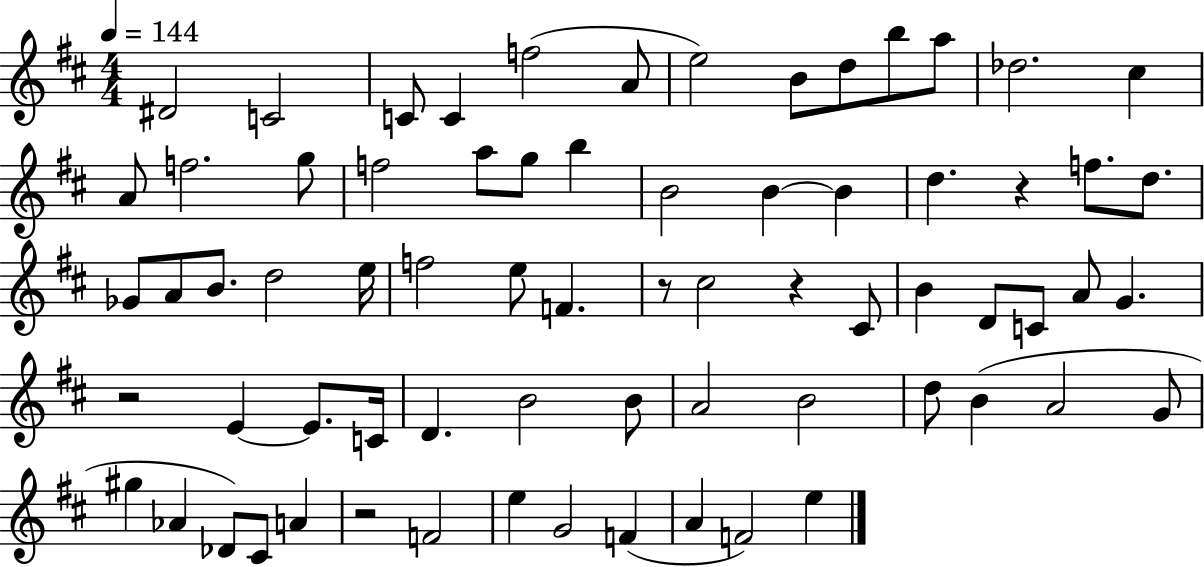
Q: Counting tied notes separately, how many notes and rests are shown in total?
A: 70